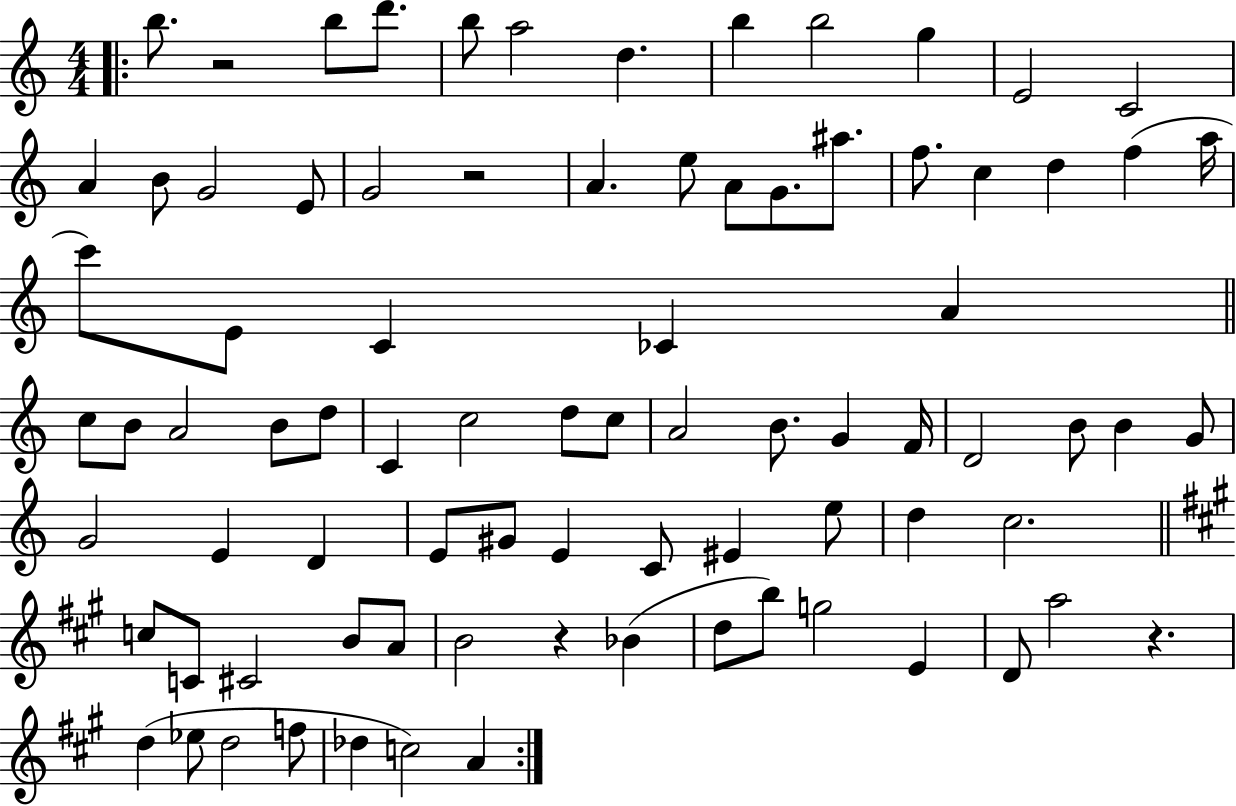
B5/e. R/h B5/e D6/e. B5/e A5/h D5/q. B5/q B5/h G5/q E4/h C4/h A4/q B4/e G4/h E4/e G4/h R/h A4/q. E5/e A4/e G4/e. A#5/e. F5/e. C5/q D5/q F5/q A5/s C6/e E4/e C4/q Cb4/q A4/q C5/e B4/e A4/h B4/e D5/e C4/q C5/h D5/e C5/e A4/h B4/e. G4/q F4/s D4/h B4/e B4/q G4/e G4/h E4/q D4/q E4/e G#4/e E4/q C4/e E#4/q E5/e D5/q C5/h. C5/e C4/e C#4/h B4/e A4/e B4/h R/q Bb4/q D5/e B5/e G5/h E4/q D4/e A5/h R/q. D5/q Eb5/e D5/h F5/e Db5/q C5/h A4/q